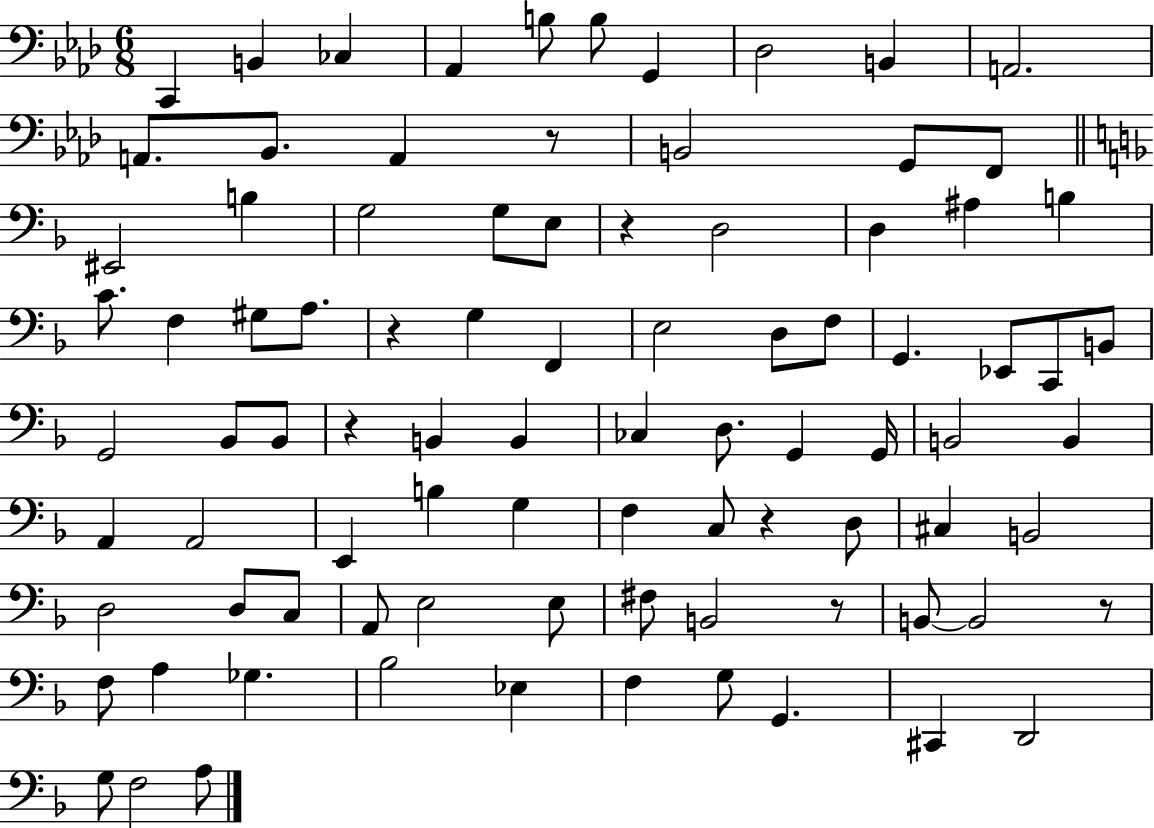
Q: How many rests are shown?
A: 7